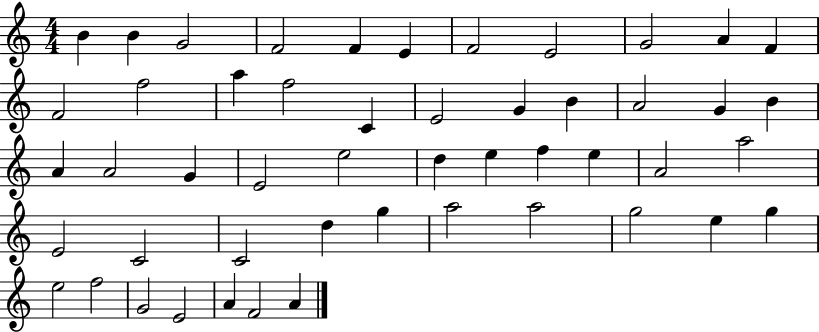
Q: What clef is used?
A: treble